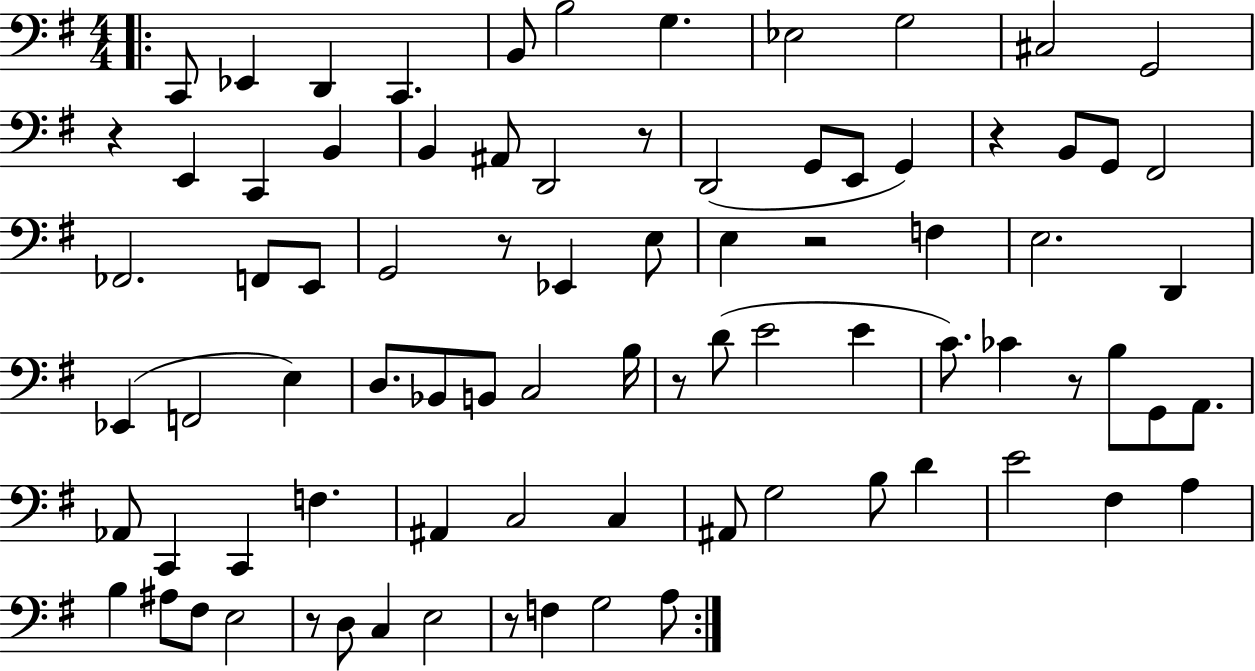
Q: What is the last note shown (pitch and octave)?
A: A3